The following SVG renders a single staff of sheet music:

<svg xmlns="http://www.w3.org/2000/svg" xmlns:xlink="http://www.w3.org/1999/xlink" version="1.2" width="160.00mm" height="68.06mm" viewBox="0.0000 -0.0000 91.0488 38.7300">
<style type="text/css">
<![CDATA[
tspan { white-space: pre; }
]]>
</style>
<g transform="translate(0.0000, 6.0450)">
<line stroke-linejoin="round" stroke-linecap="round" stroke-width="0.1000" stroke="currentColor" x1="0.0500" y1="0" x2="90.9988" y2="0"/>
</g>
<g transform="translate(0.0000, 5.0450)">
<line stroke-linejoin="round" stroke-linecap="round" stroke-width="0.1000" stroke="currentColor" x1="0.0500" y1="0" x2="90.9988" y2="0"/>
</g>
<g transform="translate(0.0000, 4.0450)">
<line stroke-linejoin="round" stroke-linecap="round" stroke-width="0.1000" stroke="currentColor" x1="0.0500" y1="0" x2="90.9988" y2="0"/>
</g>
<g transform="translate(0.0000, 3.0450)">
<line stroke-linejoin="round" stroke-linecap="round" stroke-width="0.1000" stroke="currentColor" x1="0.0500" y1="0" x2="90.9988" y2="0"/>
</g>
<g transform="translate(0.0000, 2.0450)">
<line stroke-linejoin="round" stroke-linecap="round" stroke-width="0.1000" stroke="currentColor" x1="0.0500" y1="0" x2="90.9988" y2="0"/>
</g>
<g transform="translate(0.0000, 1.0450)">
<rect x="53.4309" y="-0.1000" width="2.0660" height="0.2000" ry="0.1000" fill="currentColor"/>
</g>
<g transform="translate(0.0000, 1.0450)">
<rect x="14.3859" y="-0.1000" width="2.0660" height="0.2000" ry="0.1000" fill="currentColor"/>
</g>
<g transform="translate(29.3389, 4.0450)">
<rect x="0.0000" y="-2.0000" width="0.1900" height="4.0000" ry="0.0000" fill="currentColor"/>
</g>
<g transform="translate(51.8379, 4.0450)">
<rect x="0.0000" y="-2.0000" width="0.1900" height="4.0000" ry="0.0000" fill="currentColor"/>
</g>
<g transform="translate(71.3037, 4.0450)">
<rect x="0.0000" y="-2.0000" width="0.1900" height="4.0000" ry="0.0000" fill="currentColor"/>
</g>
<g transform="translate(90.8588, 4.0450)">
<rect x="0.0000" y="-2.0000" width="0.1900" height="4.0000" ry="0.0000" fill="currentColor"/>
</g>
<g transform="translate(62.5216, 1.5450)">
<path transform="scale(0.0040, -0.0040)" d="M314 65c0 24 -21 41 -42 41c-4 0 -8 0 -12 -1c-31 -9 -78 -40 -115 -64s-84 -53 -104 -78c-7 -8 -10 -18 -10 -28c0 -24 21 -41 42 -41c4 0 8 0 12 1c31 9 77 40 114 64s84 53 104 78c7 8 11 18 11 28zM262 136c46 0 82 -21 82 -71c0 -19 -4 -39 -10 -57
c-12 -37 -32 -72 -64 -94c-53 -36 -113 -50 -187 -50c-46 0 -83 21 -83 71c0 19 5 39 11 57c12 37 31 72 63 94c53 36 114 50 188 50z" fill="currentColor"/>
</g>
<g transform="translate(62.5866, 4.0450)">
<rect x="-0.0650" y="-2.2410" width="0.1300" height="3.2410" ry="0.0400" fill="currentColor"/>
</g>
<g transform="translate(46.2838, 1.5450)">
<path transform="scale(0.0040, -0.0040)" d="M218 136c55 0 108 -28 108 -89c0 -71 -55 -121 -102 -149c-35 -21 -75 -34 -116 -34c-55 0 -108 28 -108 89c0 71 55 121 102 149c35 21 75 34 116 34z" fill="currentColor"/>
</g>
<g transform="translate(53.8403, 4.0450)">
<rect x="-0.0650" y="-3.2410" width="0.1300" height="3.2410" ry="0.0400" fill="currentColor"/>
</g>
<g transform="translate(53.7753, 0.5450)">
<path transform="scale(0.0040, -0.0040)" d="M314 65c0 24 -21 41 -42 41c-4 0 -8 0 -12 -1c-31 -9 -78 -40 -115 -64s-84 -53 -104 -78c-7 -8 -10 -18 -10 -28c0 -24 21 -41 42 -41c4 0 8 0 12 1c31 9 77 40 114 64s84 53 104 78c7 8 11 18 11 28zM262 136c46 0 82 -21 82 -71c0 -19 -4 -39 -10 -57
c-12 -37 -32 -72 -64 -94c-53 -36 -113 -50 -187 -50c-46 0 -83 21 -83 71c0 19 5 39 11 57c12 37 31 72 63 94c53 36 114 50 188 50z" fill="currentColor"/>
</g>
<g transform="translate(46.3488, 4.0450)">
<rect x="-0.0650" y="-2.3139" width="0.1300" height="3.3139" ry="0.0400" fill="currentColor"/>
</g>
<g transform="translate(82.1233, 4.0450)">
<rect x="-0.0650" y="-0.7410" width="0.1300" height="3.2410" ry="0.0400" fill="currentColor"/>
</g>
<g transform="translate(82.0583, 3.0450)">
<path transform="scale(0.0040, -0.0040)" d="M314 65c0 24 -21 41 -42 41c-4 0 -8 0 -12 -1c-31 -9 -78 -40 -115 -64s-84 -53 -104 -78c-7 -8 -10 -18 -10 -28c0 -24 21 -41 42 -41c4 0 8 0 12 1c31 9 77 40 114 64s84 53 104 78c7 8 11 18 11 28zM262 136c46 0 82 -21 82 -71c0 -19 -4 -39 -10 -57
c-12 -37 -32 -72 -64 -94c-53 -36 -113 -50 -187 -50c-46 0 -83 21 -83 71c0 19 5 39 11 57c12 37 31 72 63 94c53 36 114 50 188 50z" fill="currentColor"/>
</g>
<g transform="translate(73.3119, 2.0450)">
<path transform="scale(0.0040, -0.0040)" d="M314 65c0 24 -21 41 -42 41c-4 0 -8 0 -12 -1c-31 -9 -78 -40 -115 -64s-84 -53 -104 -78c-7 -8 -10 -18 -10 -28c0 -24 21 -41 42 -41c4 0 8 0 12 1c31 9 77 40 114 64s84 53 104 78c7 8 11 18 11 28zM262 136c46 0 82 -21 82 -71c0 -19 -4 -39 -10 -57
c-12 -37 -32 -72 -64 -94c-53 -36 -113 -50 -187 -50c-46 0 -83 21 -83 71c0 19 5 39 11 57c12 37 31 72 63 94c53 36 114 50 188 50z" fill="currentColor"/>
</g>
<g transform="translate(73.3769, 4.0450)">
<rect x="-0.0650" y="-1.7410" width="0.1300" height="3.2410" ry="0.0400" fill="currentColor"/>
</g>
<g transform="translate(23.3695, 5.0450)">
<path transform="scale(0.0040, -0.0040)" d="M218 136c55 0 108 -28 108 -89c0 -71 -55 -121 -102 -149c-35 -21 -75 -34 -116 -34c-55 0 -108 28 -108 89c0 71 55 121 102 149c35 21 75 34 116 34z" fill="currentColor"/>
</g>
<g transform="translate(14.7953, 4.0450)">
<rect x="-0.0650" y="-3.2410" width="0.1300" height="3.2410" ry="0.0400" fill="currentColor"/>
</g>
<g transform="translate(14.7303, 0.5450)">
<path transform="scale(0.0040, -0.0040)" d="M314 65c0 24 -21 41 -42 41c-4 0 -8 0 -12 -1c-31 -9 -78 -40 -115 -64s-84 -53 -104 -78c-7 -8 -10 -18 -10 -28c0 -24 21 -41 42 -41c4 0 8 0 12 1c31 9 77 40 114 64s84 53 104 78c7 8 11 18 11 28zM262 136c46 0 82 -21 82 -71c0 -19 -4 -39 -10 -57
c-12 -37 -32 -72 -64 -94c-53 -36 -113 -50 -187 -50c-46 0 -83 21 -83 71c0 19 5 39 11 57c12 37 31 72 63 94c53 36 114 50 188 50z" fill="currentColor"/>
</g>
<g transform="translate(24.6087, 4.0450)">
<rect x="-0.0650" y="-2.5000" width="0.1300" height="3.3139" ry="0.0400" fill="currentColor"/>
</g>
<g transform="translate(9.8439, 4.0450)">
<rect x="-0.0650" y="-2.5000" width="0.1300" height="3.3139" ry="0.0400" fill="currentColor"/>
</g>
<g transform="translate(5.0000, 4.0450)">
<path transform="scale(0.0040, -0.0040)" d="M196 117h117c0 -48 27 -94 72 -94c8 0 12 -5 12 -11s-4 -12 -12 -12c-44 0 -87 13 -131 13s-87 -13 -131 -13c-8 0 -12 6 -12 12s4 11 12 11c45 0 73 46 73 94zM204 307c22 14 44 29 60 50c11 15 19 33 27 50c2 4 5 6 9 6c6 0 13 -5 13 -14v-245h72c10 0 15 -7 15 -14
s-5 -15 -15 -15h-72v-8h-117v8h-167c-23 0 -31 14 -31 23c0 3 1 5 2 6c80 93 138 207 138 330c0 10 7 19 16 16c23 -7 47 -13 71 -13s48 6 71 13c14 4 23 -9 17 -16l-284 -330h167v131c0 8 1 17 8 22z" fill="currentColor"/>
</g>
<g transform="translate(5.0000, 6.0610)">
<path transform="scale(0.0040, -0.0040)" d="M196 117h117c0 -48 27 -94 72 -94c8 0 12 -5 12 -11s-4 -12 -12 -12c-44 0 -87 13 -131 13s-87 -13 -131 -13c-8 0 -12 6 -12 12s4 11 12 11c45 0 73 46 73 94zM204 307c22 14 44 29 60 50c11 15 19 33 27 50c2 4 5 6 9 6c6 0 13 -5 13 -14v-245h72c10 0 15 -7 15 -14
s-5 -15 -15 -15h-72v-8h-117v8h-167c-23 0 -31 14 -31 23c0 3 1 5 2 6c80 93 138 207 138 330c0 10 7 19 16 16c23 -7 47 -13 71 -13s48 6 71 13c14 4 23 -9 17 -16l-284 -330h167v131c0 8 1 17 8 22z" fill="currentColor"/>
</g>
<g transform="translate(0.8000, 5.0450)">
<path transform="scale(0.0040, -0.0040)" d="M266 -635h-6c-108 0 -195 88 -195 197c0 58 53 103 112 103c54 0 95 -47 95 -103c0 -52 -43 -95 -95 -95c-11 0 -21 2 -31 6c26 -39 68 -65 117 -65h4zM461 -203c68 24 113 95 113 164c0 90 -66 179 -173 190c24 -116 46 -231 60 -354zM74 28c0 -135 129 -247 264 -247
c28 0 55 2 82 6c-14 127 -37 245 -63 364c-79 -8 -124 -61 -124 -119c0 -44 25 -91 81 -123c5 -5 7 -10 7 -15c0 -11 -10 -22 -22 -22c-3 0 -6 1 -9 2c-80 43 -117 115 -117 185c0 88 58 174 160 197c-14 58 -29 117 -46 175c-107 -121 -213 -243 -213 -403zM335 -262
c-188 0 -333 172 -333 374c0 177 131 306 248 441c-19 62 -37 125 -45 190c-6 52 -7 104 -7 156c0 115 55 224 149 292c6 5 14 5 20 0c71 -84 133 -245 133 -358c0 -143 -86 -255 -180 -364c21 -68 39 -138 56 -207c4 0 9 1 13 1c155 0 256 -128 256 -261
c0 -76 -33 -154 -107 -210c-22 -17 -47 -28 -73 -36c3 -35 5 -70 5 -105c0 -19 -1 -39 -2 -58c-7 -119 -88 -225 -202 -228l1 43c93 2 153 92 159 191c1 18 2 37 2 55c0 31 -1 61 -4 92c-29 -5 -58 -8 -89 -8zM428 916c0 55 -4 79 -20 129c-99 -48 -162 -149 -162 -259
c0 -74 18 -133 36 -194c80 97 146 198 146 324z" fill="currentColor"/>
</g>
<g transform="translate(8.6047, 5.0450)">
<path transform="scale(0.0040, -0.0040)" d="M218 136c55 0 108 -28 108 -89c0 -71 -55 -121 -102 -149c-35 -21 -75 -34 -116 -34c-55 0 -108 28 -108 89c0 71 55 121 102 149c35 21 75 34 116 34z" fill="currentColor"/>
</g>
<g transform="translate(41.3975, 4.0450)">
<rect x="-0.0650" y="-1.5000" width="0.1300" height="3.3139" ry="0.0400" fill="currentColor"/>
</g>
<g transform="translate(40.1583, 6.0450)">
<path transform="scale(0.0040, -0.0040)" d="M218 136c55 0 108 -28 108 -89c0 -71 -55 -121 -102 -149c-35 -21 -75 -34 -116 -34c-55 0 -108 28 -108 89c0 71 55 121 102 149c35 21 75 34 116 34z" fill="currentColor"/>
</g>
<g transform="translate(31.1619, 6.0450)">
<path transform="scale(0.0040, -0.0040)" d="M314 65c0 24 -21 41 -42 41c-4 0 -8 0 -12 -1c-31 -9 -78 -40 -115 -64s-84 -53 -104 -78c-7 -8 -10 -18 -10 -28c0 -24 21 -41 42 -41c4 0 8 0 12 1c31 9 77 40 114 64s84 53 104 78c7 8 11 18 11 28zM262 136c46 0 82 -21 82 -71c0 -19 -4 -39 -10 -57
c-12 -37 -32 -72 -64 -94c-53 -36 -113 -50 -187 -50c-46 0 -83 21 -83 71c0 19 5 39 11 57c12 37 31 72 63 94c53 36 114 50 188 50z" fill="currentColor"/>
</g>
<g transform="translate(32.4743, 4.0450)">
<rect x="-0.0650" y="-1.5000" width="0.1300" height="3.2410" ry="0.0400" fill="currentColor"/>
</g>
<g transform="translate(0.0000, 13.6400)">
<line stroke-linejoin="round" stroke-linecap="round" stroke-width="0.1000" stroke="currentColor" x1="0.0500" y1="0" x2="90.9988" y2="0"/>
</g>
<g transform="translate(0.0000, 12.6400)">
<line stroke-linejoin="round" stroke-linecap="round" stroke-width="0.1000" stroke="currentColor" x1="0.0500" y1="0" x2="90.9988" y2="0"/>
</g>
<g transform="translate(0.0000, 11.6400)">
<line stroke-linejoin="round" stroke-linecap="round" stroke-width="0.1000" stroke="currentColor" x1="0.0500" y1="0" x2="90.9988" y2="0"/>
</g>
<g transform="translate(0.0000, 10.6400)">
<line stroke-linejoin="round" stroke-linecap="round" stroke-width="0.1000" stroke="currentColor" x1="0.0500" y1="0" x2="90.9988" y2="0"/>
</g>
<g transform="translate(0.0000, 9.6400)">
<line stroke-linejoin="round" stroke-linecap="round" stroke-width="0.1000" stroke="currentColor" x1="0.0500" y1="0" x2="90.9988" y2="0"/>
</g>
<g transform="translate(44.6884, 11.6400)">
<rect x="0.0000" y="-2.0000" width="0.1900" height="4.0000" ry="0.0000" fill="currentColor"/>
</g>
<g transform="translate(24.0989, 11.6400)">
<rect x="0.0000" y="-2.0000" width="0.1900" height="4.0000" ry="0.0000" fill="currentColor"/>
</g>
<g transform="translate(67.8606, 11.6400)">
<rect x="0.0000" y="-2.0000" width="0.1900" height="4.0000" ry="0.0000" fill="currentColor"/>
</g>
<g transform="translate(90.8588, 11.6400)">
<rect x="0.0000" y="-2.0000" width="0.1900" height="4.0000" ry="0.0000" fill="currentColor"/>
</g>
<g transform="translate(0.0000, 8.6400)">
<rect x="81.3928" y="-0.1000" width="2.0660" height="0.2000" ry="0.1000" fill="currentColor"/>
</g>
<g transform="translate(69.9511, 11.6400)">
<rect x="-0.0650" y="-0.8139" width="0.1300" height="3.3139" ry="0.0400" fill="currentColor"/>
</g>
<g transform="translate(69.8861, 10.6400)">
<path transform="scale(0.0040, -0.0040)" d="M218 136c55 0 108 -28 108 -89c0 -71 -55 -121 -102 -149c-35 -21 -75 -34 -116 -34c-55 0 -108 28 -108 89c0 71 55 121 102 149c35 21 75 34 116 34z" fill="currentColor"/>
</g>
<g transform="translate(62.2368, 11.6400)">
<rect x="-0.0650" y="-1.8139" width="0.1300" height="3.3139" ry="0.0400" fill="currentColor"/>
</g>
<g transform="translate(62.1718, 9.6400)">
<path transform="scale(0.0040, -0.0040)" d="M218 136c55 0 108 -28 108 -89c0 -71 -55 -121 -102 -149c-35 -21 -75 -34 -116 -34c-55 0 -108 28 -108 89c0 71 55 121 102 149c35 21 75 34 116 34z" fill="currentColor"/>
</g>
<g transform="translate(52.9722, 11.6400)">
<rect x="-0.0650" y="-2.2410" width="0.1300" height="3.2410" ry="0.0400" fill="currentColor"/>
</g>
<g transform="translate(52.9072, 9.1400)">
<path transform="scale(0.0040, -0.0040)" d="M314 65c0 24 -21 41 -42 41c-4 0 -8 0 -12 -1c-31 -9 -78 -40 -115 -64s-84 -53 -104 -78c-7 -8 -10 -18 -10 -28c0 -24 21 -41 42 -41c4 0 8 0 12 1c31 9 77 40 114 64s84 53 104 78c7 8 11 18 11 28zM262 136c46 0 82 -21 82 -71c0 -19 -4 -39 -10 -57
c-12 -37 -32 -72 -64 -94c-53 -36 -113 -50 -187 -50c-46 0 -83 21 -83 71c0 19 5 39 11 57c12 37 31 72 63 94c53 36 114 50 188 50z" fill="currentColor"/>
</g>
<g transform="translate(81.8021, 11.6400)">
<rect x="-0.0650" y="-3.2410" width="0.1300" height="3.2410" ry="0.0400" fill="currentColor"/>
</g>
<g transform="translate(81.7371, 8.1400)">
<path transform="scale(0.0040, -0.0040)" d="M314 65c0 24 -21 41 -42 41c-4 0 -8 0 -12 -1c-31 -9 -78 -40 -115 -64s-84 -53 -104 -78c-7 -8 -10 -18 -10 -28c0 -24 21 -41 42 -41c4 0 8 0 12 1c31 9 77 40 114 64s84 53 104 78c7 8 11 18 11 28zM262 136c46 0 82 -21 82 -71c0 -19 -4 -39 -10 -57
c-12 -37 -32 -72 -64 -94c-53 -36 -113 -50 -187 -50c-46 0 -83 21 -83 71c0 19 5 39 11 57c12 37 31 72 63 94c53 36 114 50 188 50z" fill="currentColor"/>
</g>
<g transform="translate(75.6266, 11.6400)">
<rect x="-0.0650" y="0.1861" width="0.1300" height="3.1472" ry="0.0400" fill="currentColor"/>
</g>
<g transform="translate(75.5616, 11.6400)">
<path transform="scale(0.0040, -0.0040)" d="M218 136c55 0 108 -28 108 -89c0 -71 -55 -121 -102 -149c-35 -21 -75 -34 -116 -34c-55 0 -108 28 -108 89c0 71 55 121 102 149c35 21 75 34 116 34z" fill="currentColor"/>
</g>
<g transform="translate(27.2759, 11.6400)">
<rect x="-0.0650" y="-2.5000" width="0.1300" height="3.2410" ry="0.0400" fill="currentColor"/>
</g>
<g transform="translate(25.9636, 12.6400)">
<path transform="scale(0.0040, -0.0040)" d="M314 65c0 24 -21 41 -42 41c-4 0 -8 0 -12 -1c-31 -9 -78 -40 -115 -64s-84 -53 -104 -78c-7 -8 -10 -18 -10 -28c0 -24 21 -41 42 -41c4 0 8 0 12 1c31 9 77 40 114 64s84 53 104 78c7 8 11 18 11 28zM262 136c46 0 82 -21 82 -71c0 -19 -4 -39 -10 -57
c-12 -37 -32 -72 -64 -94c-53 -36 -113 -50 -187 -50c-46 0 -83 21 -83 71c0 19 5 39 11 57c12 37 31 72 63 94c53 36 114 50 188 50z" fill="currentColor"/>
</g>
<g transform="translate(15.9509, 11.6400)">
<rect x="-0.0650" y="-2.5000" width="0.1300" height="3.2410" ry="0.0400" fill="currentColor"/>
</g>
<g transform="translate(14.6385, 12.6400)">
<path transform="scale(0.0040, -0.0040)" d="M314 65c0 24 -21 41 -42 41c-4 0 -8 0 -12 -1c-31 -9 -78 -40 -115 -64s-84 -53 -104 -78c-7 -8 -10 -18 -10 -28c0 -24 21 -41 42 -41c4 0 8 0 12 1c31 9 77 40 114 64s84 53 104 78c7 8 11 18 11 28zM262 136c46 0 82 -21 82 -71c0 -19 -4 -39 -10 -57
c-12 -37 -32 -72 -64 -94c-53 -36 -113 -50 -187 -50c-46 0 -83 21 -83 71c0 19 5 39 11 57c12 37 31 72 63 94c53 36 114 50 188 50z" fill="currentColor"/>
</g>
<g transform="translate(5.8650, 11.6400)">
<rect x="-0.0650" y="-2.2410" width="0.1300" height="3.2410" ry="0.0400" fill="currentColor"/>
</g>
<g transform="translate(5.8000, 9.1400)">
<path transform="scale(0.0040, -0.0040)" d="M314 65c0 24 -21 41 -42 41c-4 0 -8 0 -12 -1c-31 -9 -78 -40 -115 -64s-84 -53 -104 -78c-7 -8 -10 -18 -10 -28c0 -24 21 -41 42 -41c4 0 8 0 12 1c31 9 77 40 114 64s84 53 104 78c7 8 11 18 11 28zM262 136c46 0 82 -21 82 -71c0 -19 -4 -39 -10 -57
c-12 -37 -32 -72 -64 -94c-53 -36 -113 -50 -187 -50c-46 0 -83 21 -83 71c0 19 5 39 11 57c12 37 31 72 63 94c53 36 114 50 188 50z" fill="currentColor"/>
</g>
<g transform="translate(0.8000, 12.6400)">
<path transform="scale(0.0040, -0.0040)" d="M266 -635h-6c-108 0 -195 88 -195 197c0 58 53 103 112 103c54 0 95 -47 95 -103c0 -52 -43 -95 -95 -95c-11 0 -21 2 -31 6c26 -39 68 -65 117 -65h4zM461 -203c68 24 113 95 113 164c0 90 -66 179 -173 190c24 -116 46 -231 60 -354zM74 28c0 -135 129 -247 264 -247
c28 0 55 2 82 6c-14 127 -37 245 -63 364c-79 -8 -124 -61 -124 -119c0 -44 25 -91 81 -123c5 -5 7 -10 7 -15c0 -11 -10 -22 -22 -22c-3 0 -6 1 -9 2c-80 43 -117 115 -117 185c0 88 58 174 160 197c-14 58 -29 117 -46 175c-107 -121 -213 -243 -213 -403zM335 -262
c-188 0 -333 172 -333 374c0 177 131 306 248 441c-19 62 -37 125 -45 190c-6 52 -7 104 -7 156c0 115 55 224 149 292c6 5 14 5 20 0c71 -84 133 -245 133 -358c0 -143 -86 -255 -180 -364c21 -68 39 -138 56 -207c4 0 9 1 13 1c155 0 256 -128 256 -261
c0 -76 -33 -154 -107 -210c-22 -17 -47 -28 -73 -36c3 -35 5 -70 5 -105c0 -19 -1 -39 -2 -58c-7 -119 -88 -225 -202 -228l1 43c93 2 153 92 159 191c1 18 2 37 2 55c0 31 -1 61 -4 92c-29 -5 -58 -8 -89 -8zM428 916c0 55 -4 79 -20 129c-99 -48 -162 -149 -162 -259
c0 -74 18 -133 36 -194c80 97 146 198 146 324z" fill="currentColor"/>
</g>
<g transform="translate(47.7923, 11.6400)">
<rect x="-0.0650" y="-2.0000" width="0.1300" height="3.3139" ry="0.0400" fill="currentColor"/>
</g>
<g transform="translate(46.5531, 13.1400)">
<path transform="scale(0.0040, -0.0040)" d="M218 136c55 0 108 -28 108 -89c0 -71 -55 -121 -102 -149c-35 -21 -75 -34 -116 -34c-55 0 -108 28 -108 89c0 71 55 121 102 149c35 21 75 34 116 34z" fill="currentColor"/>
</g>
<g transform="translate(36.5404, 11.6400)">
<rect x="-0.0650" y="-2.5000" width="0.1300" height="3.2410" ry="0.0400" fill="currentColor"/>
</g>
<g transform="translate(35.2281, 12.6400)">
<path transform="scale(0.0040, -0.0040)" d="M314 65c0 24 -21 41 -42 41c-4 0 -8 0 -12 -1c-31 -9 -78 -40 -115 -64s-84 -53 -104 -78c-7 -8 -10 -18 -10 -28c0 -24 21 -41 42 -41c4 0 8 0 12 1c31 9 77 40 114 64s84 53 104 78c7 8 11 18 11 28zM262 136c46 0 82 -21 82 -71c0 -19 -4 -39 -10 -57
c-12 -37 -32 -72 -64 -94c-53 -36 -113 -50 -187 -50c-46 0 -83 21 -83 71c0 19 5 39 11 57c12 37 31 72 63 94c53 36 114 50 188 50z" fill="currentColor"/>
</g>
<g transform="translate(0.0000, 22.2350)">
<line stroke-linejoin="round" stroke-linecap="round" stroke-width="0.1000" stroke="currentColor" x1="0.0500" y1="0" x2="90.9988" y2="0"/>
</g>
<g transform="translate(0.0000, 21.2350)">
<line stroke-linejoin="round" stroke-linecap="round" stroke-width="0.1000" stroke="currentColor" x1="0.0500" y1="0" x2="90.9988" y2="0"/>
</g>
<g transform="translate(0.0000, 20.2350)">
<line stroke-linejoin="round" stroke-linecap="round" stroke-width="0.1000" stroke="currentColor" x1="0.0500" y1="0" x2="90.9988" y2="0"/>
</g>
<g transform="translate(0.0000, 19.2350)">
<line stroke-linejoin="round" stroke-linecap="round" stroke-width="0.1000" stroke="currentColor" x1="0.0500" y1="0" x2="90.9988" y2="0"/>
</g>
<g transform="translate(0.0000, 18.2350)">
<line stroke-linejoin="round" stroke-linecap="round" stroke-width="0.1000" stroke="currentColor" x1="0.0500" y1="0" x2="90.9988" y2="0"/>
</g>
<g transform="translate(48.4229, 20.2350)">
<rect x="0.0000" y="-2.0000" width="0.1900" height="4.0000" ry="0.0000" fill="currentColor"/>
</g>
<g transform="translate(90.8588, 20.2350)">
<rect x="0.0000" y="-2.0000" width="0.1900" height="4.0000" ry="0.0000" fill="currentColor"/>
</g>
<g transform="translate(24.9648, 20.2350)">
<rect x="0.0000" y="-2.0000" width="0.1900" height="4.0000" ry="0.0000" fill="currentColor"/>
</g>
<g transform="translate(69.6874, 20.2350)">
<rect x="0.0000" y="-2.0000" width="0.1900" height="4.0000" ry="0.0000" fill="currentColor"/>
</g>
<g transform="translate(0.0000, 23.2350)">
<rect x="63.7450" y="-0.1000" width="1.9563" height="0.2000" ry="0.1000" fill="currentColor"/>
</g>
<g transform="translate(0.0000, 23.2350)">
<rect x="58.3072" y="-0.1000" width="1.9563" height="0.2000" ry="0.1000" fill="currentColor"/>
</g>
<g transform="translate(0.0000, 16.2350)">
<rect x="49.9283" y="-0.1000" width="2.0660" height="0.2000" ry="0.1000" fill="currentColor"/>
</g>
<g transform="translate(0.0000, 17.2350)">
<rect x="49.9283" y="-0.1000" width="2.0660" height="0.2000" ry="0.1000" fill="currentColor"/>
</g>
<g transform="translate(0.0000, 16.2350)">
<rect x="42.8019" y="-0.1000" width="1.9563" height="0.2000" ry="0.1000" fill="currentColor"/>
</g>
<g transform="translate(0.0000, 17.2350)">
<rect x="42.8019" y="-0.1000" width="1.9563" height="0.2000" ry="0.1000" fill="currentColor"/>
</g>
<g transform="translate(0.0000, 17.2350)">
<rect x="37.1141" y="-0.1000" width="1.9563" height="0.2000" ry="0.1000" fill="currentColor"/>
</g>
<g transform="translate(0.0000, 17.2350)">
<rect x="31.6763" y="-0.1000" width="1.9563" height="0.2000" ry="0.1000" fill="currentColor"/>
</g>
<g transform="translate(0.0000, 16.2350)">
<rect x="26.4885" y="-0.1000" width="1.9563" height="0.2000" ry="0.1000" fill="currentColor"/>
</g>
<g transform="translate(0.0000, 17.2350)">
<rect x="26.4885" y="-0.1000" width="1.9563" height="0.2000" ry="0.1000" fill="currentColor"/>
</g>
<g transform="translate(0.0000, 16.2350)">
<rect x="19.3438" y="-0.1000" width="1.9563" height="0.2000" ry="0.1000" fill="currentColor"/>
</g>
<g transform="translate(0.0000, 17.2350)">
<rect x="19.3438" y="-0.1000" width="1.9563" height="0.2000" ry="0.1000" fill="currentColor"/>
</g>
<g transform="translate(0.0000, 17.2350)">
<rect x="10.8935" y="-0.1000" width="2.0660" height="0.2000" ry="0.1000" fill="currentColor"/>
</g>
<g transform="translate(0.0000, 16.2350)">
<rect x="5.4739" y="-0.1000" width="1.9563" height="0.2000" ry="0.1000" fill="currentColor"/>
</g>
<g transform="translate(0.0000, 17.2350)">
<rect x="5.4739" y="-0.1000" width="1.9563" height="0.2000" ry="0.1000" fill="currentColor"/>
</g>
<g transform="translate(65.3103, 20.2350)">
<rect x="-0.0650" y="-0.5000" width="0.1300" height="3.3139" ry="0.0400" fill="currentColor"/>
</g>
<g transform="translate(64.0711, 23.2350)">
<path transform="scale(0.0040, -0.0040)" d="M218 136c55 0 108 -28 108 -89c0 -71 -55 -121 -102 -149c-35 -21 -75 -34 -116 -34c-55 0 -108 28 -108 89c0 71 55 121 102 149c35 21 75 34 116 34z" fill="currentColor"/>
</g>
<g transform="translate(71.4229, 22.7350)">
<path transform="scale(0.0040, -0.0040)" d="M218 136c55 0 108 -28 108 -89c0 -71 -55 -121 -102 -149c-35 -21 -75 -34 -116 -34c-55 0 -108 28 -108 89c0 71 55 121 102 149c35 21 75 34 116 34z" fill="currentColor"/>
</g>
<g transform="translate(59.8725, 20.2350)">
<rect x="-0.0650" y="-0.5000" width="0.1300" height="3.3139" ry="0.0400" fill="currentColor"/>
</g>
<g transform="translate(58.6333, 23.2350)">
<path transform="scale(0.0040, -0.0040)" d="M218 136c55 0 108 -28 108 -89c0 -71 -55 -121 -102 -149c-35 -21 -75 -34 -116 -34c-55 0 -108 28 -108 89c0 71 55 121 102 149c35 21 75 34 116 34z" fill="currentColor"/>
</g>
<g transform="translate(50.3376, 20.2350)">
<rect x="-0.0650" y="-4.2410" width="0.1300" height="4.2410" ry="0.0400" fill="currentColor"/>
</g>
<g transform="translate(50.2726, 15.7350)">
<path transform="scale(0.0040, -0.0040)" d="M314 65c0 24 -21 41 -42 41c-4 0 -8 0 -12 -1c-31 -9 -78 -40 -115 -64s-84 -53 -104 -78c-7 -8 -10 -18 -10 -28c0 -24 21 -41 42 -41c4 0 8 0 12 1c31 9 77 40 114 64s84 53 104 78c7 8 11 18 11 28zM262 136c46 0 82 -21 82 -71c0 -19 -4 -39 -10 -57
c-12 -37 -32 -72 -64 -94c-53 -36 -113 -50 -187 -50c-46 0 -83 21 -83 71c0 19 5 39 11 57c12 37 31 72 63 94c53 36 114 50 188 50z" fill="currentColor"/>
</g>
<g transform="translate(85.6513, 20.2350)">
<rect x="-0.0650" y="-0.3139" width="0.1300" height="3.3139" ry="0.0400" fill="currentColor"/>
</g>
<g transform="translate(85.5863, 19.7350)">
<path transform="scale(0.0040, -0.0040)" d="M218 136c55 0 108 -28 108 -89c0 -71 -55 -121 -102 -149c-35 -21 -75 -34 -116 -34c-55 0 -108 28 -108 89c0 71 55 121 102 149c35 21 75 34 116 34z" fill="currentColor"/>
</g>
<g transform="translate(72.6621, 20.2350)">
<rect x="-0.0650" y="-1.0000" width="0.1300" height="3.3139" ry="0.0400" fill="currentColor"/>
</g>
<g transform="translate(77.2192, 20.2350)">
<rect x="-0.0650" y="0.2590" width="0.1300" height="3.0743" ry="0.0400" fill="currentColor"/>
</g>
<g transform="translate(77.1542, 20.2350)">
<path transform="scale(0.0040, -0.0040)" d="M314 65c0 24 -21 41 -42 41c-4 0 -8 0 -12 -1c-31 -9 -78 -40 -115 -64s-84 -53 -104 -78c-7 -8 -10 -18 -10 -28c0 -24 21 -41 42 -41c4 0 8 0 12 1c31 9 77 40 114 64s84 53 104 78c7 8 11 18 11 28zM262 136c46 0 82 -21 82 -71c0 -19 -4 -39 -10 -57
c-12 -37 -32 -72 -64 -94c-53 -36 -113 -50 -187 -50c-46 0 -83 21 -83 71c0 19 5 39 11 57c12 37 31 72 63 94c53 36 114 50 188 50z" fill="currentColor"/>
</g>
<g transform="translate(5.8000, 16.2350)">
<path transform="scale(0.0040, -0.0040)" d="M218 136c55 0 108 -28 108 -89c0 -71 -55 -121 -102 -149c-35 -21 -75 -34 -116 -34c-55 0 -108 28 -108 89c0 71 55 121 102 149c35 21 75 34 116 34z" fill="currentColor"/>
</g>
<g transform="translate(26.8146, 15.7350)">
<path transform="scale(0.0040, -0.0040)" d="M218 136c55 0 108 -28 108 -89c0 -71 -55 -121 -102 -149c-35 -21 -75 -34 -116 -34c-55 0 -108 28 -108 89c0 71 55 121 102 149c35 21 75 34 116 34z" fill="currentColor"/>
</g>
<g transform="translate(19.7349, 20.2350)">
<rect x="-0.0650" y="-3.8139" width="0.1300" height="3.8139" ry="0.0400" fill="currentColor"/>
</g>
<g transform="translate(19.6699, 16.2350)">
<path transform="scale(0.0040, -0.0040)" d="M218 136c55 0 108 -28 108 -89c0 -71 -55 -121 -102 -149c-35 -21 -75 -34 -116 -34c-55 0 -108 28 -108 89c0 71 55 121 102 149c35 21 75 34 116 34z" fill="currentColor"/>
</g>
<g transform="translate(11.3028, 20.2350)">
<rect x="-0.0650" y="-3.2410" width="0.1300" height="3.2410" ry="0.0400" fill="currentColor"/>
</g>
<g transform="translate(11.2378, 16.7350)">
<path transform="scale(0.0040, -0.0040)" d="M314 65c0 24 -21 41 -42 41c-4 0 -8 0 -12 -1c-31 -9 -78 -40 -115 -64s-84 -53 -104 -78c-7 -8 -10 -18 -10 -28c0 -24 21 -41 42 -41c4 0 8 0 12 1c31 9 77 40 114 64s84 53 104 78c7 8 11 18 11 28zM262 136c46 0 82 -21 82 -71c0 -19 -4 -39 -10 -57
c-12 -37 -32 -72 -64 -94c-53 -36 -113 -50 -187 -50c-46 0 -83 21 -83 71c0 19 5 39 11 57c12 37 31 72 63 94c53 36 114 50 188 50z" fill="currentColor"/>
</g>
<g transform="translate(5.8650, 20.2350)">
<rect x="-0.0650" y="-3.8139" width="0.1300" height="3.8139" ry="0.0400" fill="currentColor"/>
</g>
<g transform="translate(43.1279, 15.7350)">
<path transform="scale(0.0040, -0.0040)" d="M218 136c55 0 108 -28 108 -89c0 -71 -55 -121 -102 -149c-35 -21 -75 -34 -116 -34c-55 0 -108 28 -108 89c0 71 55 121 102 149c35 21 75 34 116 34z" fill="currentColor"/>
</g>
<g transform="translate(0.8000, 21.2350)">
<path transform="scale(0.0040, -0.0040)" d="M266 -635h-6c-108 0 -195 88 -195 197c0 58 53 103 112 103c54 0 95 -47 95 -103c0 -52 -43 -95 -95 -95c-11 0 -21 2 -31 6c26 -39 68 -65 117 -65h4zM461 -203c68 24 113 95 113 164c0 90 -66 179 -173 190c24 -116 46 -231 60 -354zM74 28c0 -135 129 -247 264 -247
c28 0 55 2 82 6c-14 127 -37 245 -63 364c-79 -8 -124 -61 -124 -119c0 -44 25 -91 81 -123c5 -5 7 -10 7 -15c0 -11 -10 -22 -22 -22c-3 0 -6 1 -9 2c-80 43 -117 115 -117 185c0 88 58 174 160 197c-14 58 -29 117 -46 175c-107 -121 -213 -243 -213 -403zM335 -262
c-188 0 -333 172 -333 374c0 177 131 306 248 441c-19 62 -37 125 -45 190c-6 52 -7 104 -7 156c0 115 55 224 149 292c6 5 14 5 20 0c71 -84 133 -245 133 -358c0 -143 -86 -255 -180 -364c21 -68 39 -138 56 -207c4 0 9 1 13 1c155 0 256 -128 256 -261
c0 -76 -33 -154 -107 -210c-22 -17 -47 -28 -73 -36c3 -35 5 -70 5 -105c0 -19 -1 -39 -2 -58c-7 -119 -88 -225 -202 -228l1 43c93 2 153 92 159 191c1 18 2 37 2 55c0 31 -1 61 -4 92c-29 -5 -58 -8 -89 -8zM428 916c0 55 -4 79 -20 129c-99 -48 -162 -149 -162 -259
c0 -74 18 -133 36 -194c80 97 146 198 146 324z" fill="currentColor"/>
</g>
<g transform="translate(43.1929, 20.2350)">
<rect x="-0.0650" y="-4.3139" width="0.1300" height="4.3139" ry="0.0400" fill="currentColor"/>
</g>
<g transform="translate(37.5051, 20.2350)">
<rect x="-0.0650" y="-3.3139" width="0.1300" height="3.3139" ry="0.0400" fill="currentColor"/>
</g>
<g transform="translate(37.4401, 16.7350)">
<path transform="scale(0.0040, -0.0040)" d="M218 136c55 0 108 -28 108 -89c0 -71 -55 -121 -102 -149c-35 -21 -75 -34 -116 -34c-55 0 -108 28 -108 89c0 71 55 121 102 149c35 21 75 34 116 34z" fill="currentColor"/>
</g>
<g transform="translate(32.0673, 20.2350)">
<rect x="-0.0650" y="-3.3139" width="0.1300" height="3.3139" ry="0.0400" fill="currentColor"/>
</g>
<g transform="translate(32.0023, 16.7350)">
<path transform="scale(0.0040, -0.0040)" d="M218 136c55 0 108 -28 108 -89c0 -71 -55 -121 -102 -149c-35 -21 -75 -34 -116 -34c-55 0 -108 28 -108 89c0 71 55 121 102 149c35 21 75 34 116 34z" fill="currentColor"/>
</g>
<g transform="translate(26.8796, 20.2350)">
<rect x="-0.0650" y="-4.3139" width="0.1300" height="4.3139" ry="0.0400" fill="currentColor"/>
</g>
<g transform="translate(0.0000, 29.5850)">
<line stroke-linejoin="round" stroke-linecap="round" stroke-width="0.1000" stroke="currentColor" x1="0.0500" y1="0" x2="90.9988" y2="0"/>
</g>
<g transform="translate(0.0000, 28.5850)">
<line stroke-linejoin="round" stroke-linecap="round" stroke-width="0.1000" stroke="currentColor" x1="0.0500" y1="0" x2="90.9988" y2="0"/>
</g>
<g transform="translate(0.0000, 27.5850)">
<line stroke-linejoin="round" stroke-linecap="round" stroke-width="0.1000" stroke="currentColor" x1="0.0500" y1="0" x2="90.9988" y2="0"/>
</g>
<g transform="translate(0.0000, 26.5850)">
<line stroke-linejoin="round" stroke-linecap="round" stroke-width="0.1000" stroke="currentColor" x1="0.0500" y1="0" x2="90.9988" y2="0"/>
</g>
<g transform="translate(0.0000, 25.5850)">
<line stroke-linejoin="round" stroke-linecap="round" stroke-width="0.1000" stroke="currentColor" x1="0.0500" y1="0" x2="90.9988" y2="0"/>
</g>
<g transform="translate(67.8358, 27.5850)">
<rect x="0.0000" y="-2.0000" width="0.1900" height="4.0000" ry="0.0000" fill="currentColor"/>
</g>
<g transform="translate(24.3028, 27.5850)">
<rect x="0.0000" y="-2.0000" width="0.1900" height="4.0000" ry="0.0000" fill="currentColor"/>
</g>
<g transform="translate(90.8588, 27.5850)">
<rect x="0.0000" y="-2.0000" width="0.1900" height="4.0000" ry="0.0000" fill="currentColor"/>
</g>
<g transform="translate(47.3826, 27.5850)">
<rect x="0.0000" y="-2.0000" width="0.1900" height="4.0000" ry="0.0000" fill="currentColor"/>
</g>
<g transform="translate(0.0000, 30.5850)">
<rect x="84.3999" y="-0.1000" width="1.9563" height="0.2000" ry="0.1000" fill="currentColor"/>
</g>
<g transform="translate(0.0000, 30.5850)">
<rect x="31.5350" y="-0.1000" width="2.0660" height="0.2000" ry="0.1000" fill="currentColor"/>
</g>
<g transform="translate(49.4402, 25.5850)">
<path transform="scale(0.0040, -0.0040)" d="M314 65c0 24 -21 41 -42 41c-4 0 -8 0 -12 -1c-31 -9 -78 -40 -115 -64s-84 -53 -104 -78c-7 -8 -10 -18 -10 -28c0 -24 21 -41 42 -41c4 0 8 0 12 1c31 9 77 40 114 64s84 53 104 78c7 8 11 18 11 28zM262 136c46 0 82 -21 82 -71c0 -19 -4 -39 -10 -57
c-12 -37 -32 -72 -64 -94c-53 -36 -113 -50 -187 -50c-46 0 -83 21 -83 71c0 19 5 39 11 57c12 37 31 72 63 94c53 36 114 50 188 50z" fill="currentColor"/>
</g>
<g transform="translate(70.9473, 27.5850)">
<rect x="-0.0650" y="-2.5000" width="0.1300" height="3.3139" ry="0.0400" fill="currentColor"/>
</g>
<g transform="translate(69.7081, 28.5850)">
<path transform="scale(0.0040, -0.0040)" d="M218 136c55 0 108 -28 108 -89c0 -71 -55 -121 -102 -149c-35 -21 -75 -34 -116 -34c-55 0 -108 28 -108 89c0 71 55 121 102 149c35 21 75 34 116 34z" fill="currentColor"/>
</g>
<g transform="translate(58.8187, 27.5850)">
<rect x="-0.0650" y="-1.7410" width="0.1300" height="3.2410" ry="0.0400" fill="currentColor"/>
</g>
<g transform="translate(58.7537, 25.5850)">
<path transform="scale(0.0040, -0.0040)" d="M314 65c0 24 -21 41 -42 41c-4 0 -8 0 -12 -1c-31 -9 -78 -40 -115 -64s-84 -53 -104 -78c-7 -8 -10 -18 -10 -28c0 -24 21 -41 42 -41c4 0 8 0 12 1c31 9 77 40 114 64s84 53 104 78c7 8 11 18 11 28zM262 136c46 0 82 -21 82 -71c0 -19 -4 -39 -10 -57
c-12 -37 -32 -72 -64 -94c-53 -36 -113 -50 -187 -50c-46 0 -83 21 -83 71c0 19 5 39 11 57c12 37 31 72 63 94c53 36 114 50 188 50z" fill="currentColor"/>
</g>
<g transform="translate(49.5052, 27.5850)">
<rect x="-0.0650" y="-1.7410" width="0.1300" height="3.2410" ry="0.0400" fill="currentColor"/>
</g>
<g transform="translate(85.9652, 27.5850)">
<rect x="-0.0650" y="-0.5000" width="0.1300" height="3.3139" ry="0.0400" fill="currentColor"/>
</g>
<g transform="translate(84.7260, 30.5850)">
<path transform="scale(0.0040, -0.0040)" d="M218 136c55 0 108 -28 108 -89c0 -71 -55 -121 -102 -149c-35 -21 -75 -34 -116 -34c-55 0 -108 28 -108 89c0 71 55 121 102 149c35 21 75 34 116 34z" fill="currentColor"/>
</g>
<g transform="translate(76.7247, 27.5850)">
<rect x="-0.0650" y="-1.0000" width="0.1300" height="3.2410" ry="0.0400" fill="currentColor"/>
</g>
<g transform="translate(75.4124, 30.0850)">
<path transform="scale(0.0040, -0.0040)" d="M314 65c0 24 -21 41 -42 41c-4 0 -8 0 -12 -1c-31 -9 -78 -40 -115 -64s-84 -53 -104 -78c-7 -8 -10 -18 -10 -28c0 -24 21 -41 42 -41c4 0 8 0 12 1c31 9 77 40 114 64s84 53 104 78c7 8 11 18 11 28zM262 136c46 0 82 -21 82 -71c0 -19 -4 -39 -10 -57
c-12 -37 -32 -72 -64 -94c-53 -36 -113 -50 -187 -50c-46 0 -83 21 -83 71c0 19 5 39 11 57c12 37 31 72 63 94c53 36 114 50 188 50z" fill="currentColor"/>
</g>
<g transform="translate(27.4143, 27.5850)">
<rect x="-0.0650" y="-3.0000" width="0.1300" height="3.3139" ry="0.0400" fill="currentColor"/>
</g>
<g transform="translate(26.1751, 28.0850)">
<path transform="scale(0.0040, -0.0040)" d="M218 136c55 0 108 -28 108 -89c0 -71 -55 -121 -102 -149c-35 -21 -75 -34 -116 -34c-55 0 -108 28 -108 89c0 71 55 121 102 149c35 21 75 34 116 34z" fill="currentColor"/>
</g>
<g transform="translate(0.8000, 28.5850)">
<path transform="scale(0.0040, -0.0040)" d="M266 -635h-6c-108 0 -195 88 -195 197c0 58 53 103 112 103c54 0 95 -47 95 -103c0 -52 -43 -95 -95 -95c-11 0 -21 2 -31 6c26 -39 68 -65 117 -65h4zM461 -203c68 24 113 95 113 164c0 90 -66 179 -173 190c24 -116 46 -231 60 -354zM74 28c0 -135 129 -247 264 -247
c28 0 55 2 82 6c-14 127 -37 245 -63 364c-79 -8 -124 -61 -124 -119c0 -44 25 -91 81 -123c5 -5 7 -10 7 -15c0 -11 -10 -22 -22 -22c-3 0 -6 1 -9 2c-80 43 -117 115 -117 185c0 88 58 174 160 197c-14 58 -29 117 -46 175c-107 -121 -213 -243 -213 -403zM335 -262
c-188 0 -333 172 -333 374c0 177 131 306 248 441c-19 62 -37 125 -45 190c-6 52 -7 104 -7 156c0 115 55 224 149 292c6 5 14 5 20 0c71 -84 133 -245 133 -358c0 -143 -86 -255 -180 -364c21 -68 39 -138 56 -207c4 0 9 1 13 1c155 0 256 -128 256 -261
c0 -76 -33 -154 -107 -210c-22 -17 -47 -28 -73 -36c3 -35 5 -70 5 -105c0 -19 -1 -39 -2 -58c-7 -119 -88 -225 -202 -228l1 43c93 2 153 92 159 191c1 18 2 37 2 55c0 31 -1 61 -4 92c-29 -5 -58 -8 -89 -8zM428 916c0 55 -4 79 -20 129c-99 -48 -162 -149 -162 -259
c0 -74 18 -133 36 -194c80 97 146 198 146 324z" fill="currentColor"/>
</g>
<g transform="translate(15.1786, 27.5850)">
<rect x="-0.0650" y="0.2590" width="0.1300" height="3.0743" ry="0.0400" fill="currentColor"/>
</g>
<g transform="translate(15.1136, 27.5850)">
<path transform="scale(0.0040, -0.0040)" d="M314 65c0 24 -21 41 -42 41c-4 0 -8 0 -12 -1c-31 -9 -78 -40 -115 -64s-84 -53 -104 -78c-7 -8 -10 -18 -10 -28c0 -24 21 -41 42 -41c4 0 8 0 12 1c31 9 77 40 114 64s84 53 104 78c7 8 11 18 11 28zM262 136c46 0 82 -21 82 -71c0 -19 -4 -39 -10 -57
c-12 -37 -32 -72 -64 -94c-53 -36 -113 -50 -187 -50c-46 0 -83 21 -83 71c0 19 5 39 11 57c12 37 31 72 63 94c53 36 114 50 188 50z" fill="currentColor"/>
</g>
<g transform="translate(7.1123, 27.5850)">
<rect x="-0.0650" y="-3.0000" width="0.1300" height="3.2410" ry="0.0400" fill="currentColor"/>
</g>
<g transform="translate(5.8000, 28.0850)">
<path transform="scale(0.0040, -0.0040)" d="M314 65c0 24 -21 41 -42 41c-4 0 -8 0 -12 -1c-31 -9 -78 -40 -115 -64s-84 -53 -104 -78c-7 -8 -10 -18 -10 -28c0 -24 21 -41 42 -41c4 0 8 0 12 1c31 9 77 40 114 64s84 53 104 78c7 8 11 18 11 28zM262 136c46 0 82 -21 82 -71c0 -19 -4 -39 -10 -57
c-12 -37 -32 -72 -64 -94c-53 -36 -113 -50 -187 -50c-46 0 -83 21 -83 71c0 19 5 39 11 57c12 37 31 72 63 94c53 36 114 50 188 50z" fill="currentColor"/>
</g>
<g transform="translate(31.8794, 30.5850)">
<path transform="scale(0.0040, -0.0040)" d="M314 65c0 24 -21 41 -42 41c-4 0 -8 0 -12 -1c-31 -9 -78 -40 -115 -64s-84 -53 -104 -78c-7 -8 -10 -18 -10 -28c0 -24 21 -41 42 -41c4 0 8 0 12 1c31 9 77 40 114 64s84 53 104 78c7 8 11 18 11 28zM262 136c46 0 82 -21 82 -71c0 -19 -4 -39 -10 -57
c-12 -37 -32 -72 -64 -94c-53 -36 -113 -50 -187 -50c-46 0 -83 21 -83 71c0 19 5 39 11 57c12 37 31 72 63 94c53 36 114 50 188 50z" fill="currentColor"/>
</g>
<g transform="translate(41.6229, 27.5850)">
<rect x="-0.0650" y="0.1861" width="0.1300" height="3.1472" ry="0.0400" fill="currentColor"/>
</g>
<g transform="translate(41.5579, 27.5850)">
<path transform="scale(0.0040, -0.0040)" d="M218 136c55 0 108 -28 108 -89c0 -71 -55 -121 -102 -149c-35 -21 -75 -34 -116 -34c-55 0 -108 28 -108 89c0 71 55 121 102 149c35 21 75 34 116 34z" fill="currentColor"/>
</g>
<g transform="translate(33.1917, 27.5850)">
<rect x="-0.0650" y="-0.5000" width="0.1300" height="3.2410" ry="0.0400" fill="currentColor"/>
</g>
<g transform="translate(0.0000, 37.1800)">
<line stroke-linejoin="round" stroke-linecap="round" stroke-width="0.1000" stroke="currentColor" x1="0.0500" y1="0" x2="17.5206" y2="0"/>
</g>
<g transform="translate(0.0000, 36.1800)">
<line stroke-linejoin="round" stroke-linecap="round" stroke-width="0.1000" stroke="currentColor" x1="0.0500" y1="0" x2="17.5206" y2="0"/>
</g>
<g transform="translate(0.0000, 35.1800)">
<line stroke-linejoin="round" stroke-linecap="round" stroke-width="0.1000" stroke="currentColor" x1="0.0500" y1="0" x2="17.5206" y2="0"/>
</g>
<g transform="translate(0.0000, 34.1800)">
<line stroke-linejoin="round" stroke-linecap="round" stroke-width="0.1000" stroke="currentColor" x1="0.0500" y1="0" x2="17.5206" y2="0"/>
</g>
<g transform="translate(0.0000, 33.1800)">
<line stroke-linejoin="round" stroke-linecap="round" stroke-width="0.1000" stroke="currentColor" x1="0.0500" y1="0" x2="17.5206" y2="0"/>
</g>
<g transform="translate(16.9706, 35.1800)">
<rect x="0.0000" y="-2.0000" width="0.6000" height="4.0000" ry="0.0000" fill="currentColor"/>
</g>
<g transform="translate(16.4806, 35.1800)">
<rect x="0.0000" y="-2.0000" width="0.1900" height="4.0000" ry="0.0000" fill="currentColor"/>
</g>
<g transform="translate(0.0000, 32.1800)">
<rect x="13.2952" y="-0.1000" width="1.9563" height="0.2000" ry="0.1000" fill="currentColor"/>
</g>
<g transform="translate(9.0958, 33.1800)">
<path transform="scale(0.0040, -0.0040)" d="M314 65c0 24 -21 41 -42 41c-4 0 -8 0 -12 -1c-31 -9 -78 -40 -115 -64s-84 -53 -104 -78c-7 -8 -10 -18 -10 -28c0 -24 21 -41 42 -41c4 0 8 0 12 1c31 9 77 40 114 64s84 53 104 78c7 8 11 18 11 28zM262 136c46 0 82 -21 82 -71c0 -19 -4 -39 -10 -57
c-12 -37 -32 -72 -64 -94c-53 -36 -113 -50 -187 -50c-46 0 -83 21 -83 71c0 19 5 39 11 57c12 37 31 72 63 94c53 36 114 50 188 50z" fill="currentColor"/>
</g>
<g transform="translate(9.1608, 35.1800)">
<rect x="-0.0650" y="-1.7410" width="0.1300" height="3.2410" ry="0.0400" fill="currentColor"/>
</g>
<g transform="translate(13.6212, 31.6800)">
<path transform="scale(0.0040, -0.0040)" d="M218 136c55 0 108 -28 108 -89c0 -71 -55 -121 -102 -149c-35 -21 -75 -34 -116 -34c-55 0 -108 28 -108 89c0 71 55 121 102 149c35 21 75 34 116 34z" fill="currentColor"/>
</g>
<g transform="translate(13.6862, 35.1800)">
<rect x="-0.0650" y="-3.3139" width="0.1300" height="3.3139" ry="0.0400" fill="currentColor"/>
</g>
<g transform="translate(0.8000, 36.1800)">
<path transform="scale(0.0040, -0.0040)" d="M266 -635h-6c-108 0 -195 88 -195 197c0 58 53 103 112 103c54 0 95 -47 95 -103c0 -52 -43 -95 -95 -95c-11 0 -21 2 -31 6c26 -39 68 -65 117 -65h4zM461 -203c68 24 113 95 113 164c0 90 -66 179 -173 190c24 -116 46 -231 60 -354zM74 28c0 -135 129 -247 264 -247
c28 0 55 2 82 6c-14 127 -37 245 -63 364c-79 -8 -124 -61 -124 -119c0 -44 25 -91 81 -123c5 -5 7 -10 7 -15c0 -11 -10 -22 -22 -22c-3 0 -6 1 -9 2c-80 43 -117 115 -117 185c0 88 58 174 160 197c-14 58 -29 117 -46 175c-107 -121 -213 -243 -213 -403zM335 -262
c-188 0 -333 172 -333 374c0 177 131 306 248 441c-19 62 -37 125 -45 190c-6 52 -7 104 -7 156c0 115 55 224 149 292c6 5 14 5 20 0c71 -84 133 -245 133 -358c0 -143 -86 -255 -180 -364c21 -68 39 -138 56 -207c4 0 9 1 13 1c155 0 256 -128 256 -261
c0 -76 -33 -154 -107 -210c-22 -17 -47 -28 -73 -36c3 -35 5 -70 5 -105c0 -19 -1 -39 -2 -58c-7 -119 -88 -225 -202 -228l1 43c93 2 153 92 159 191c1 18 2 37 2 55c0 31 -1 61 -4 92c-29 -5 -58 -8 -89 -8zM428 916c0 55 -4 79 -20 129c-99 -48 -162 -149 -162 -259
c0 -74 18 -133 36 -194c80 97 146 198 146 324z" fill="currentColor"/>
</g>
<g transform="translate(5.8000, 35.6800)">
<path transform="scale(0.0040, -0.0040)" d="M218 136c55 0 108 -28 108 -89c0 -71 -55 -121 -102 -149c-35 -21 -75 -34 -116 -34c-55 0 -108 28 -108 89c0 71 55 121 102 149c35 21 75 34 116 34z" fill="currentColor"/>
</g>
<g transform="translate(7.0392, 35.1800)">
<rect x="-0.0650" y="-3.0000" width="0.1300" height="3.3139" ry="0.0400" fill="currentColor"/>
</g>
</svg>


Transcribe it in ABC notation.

X:1
T:
M:4/4
L:1/8
K:C
G2 b4 G2 | E4 E2 g2 | b4 g4 | f4 d4 |
g4 G4 | G4 G4 | F2 g4 f2 | d2 B2 b4 |
c'2 b4 c'2 | d'2 b2 b2 d'2 | d'4 C2 C2 | D2 B4 c2 |
A4 B4 | A2 C4 B2 | f4 f4 | G2 D4 C2 |
A2 f4 b2 |]